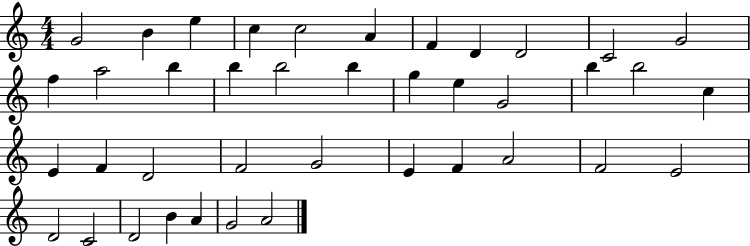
{
  \clef treble
  \numericTimeSignature
  \time 4/4
  \key c \major
  g'2 b'4 e''4 | c''4 c''2 a'4 | f'4 d'4 d'2 | c'2 g'2 | \break f''4 a''2 b''4 | b''4 b''2 b''4 | g''4 e''4 g'2 | b''4 b''2 c''4 | \break e'4 f'4 d'2 | f'2 g'2 | e'4 f'4 a'2 | f'2 e'2 | \break d'2 c'2 | d'2 b'4 a'4 | g'2 a'2 | \bar "|."
}